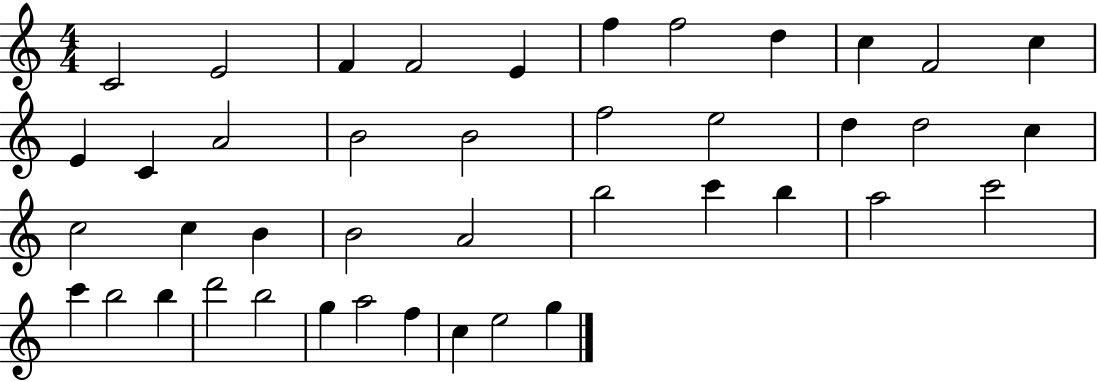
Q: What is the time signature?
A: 4/4